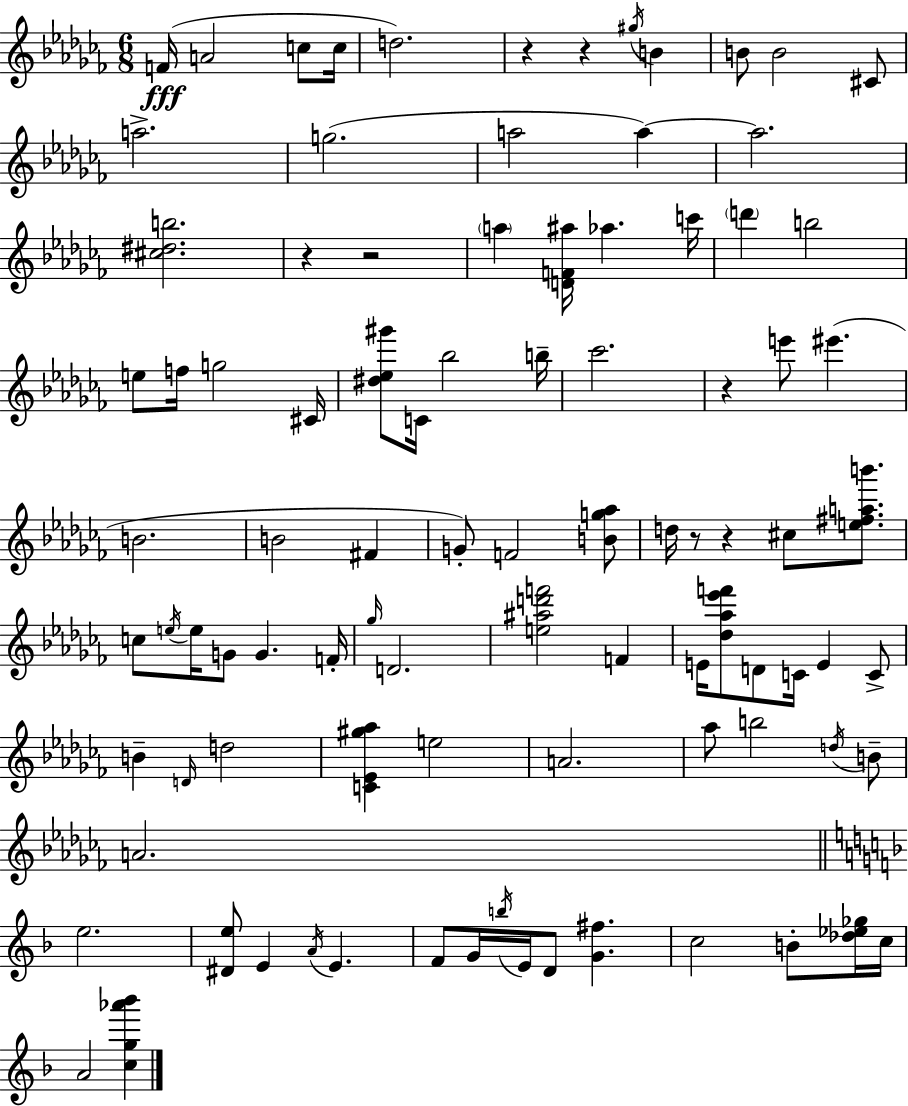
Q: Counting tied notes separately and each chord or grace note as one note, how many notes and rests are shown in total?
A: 93